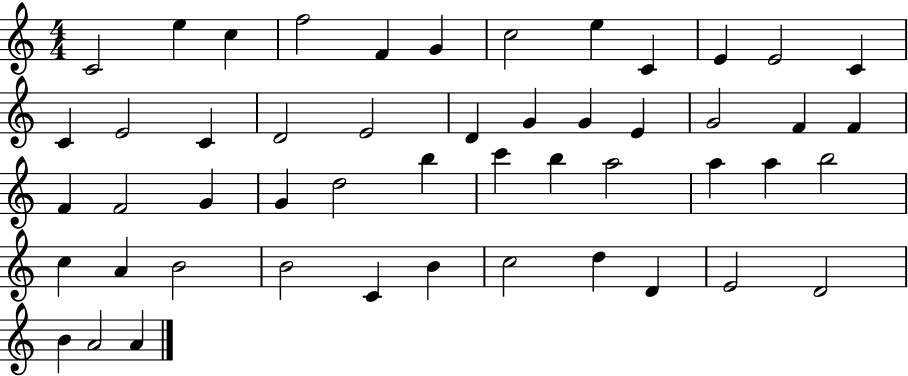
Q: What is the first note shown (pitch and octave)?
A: C4